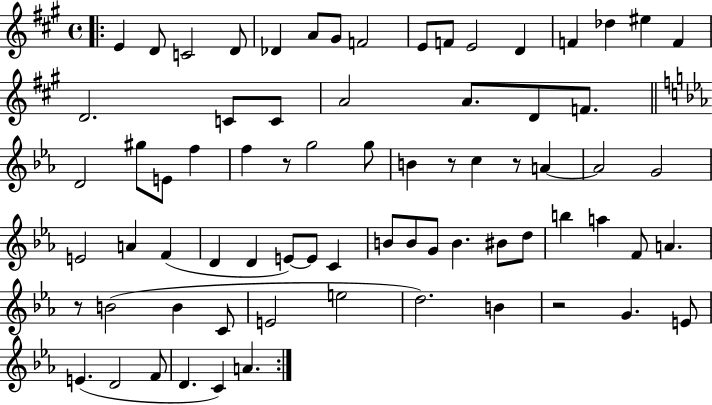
X:1
T:
M:C
L:1/8
K:A
|: E2 D =C4 D | _D2 A G =F4 | E =F E4 D2 | =F2 _d2 ^e2 =F2 |
D6 =C =C | A4 A3/2 D =F3/2 ||
K:Cm
D4 ^g =E f2 | f2 z g4 g | =B2 z c2 z =A2- | =A4 G4 |
=E4 =A2 (F2 | D2 D2 =E-) =E C2 | =B =B G =B3 ^B d | =b2 =a2 F =A3 |
z (=B4 =B2 C | =E4 =e4 | d6) =B2 | z4 G3 =E |
(=E3 D4 F | D3 C2) =A3 :|